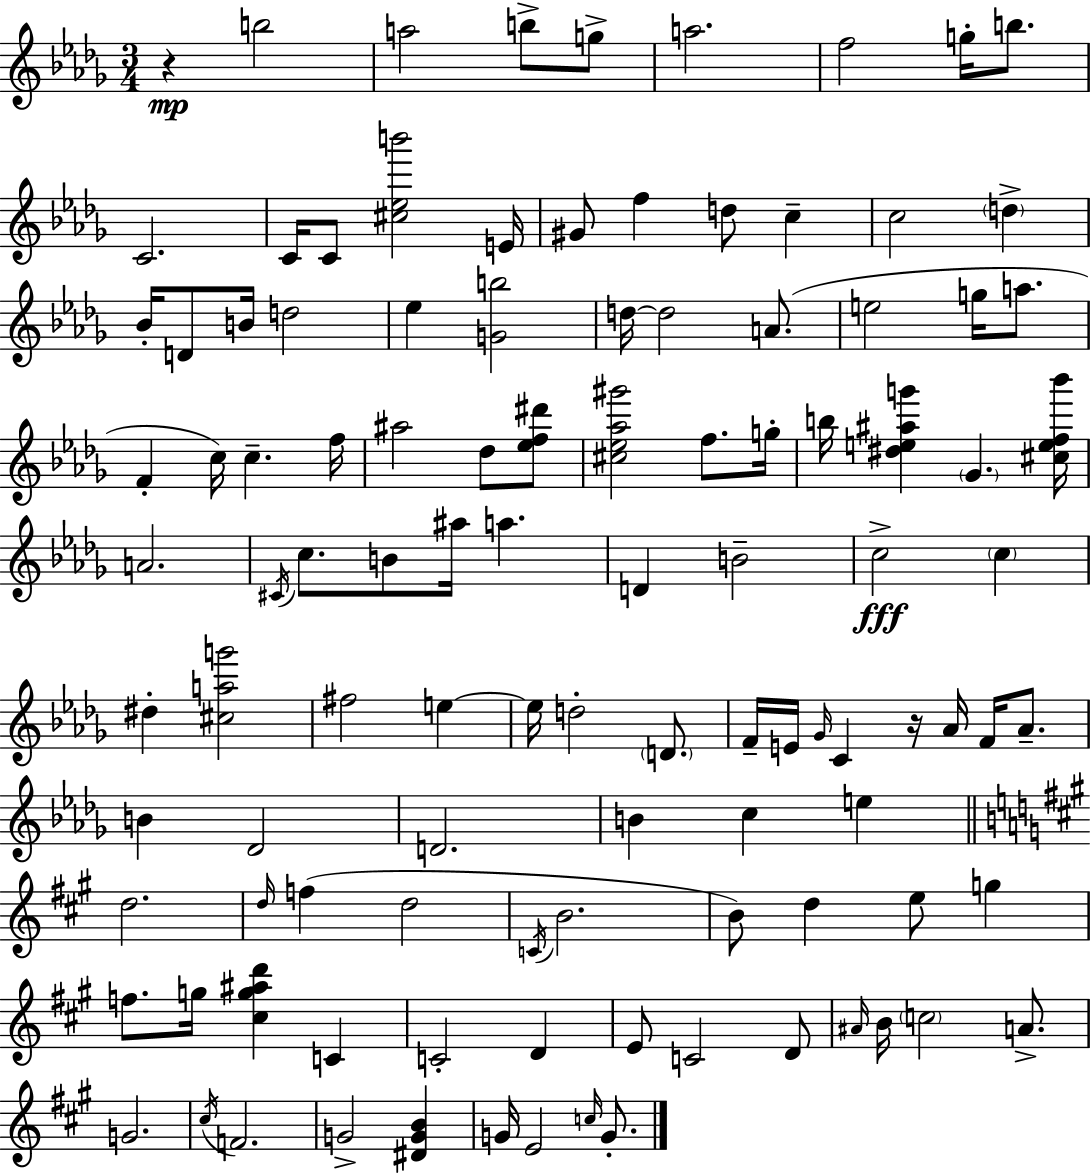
R/q B5/h A5/h B5/e G5/e A5/h. F5/h G5/s B5/e. C4/h. C4/s C4/e [C#5,Eb5,B6]/h E4/s G#4/e F5/q D5/e C5/q C5/h D5/q Bb4/s D4/e B4/s D5/h Eb5/q [G4,B5]/h D5/s D5/h A4/e. E5/h G5/s A5/e. F4/q C5/s C5/q. F5/s A#5/h Db5/e [Eb5,F5,D#6]/e [C#5,Eb5,Ab5,G#6]/h F5/e. G5/s B5/s [D#5,E5,A#5,G6]/q Gb4/q. [C#5,E5,F5,Bb6]/s A4/h. {C#4/s} C5/e. B4/e A#5/s A5/q. D4/q B4/h C5/h C5/q D#5/q [C#5,A5,G6]/h F#5/h E5/q E5/s D5/h D4/e. F4/s E4/s {Gb4/s} C4/q R/s Ab4/s F4/s Ab4/e. B4/q Db4/h D4/h. B4/q C5/q E5/q D5/h. {D5/s} F5/q D5/h {C4/s} B4/h. B4/e D5/q E5/e G5/q F5/e. G5/s [C#5,G5,A#5,D6]/q C4/q C4/h D4/q E4/e C4/h D4/e {A#4/s} B4/s C5/h A4/e. G4/h. {C#5/s} F4/h. G4/h [D#4,G4,B4]/q G4/s E4/h {C5/s} G4/e.